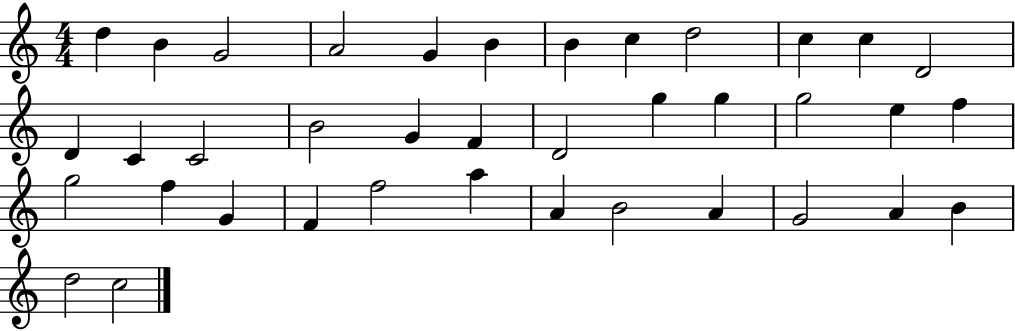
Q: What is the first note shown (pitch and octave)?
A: D5